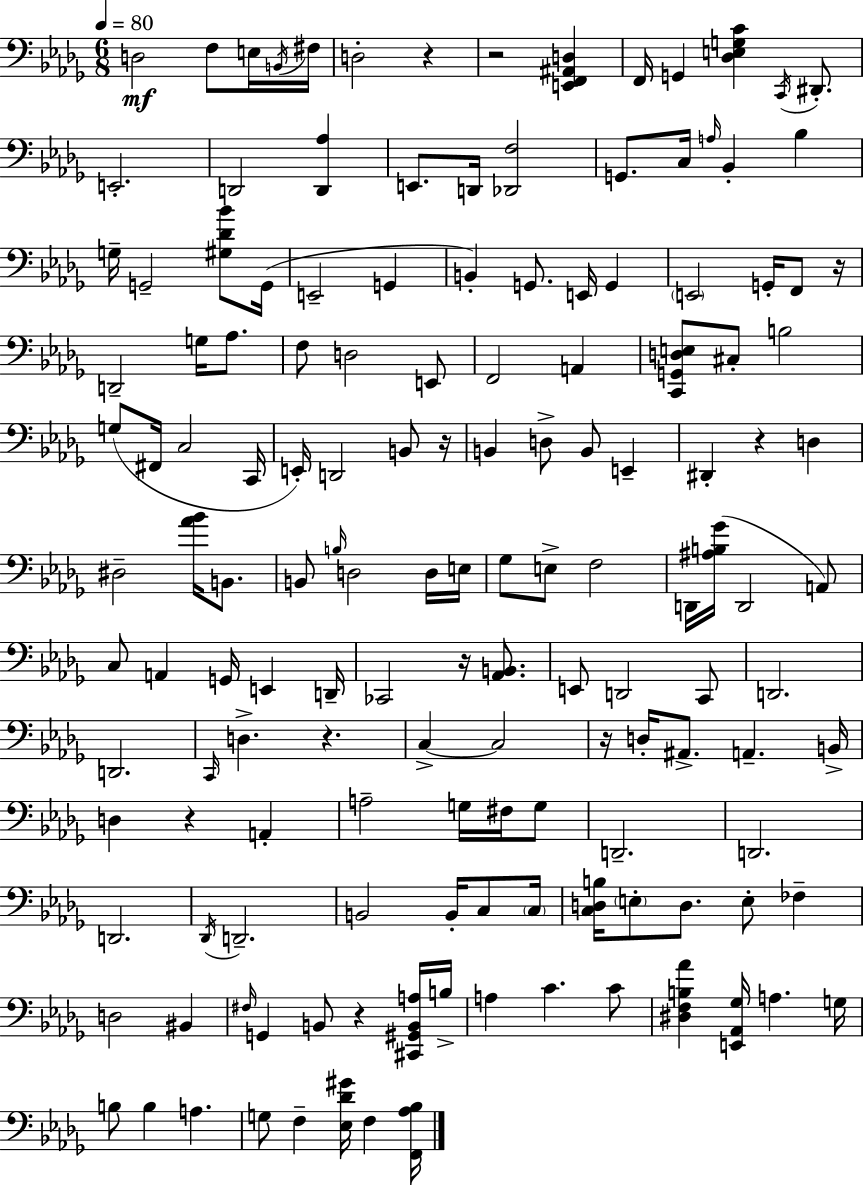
{
  \clef bass
  \numericTimeSignature
  \time 6/8
  \key bes \minor
  \tempo 4 = 80
  d2\mf f8 e16 \acciaccatura { b,16 } fis16 | d2-. r4 | r2 <e, f, ais, d>4 | f,16 g,4 <des e g c'>4 \acciaccatura { c,16 } dis,8.-. | \break e,2.-. | d,2 <d, aes>4 | e,8. d,16 <des, f>2 | g,8. c16 \grace { a16 } bes,4-. bes4 | \break g16-- g,2-- <gis des' bes'>8 g,16( | e,2-- g,4 | b,4-.) g,8. e,16 g,4 | \parenthesize e,2 g,16-. f,8 r16 | \break d,2-- g16 aes8. | f8 d2 e,8 | f,2 a,4 | <c, g, d e>8 cis8-. b2 | \break g8( fis,16 c2 c,16 | e,16-.) d,2 b,8 r16 | b,4 d8-> b,8 e,4-- | dis,4-. r4 d4 | \break dis2-- <aes' bes'>16 b,8. | b,8 \grace { b16 } d2 d16 e16 | ges8 e8-> f2 | d,16 <ais b ges'>16( d,2 a,8) | \break c8 a,4 g,16 e,4 d,16-- | ces,2 r16 <aes, b,>8. | e,8 d,2 c,8 | d,2. | \break d,2. | \grace { c,16 } d4.-> r4. | c4->~ c2 | r16 d16-. ais,8.-> a,4.-- b,16-> | \break d4 r4 a,4-. | a2-- g16 fis16 g8 | d,2.-- | d,2. | \break d,2. | \acciaccatura { des,16 } d,2.-- | b,2 b,16-. c8 \parenthesize c16 | <c d b>16 \parenthesize e8-. d8. e8-. fes4-- | \break d2 bis,4 | \grace { fis16 } g,4 b,8 r4 <cis, gis, b, a>16 b16-> | a4 c'4. c'8 | <dis f b aes'>4 <e, aes, ges>16 a4. g16 | \break b8 b4 a4. | g8 f4-- <ees des' gis'>16 f4 <f, aes bes>16 | \bar "|."
}